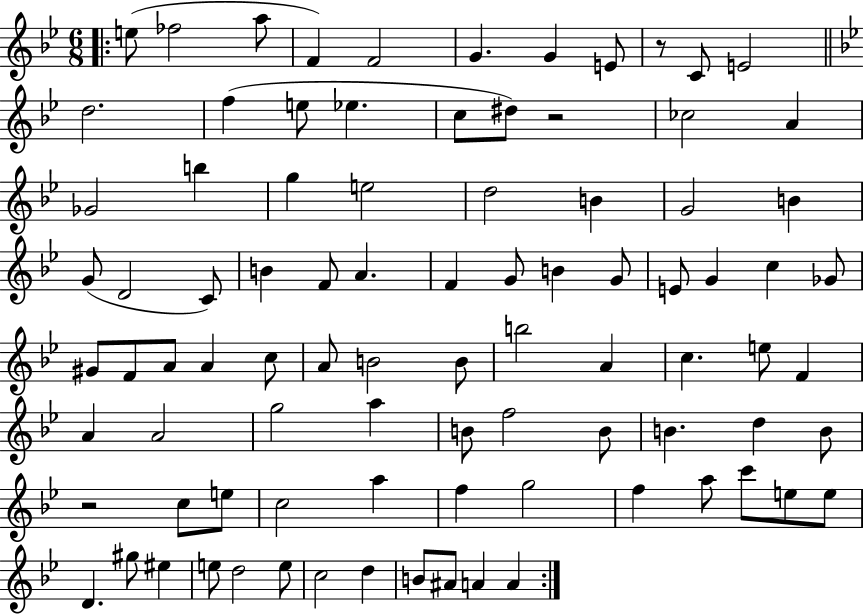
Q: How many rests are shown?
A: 3